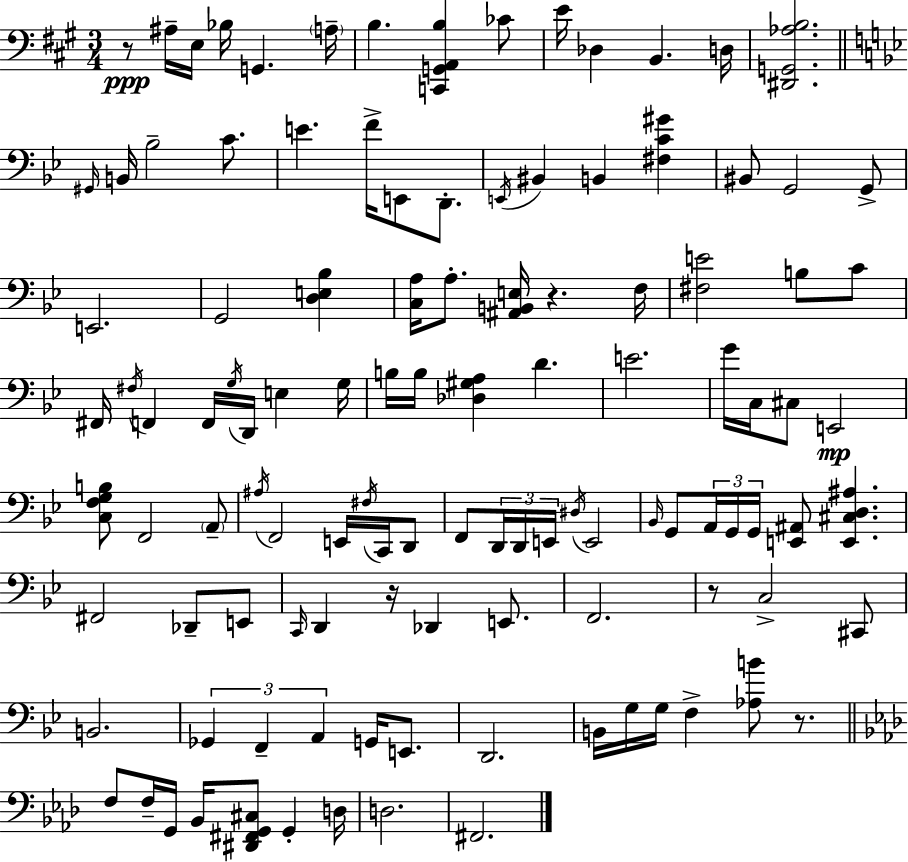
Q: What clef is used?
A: bass